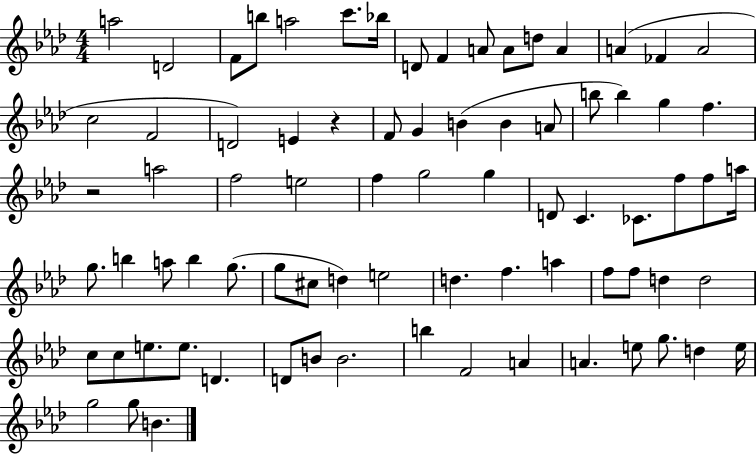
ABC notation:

X:1
T:
M:4/4
L:1/8
K:Ab
=a4 =D4 | F =b =a4 c'3/2 _b/2 | =D F2 =A =A =d =A2 | (=A2 _F2 =A4 |
c4 F4 | =D4) =E2 z2 | F G2 (=B2 =B2 =A | =b =b2) g2 f3 |
z4 =a4 | f4 =e4 | f2 g4 g2 | =D C3 _C3/2 f f =a/2 |
g3/2 =b2 =a =b2 (g3/2 | g ^c =d2) =e4 | =d3 f3 =a2 | f f =d2 =d4 |
c c =e3/2 =e3/2 =D3 | =D =B =B6 | =b2 F4 =A2 | =A3 =e g3/2 =d2 =e/2 |
g4 g =B3 |]